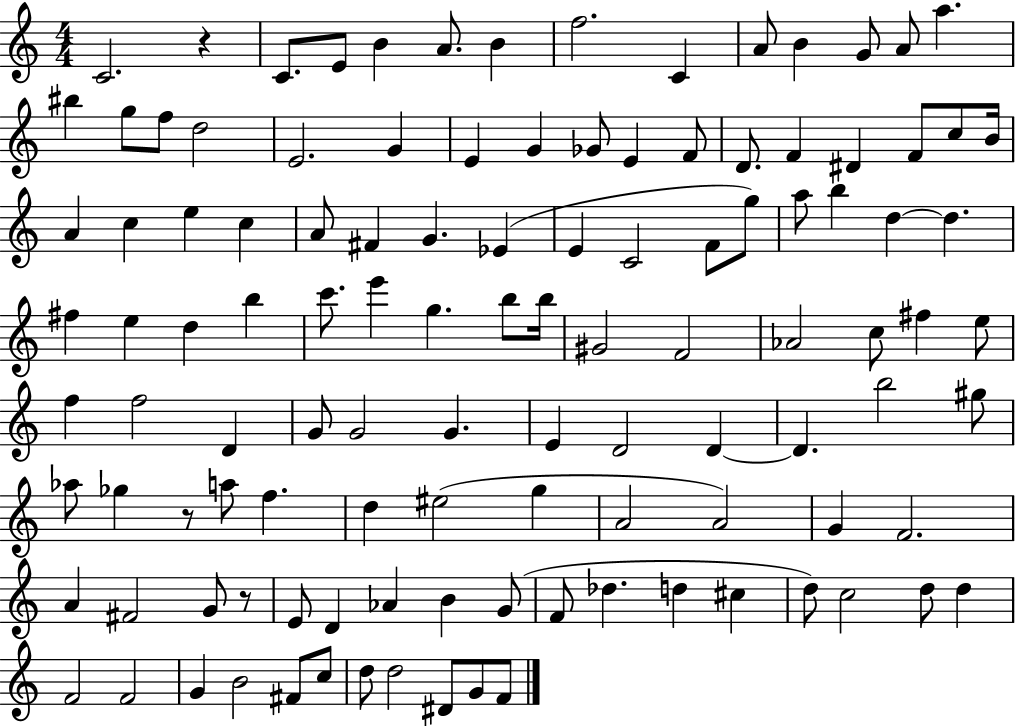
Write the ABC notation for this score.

X:1
T:
M:4/4
L:1/8
K:C
C6 z2 | C3/2 E B2 A3/2 B2 | f6 C2 | A B2 G A a3 |
^b2 g f d4 | E6 G2 | E2 G2 _G E2 F | D3/2 F2 ^D2 F c B/2 |
A2 c2 e2 c2 | A ^F2 G3 (_E2 | E2 C4 F g) | a b2 d2- d3 |
^f2 e2 d2 b2 | c'3/2 e'2 g3 b b/2 | ^G4 F4 | _A4 c ^f2 e |
f2 f4 D2 | G G4 G3 | E2 D4 D2- | D3 b4 ^g |
_a _g2 z =a f3 | d2 (^e4 g2 | A4 A4) | G2 F6 |
A2 ^F4 G z | E D2 _A2 B2 (G | F _d3 =d2 ^c2 | d) c4 d d2 |
F4 F4 | G2 B4 ^F c | d d4 ^D G F |]